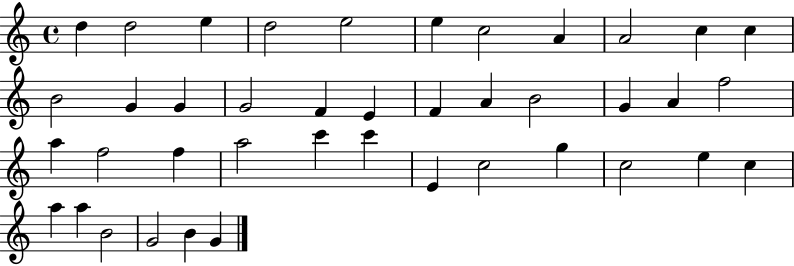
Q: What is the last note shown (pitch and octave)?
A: G4